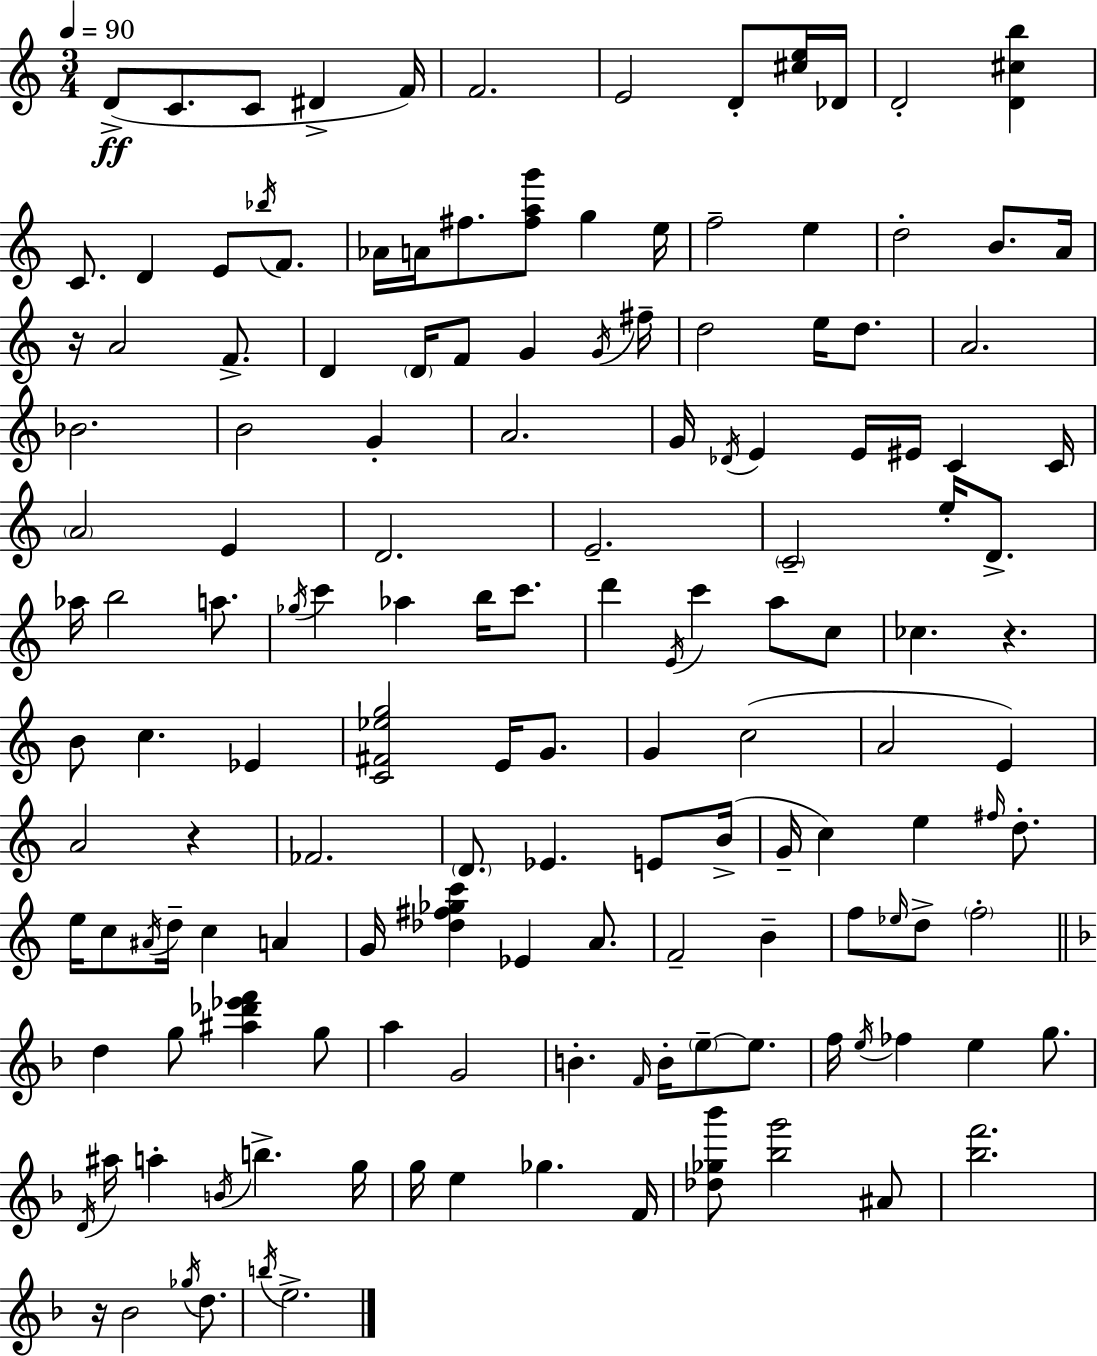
D4/e C4/e. C4/e D#4/q F4/s F4/h. E4/h D4/e [C#5,E5]/s Db4/s D4/h [D4,C#5,B5]/q C4/e. D4/q E4/e {Bb5/s} F4/e. Ab4/s A4/s F#5/e. [F#5,A5,G6]/e G5/q E5/s F5/h E5/q D5/h B4/e. A4/s R/s A4/h F4/e. D4/q D4/s F4/e G4/q {G4/s} F#5/s D5/h E5/s D5/e. A4/h. Bb4/h. B4/h G4/q A4/h. G4/s {Db4/s} E4/q E4/s E#4/s C4/q C4/s A4/h E4/q D4/h. E4/h. C4/h E5/s D4/e. Ab5/s B5/h A5/e. {Gb5/s} C6/q Ab5/q B5/s C6/e. D6/q {E4/s} C6/q A5/e C5/e Cb5/q. R/q. B4/e C5/q. Eb4/q [C4,F#4,Eb5,G5]/h E4/s G4/e. G4/q C5/h A4/h E4/q A4/h R/q Fb4/h. D4/e. Eb4/q. E4/e B4/s G4/s C5/q E5/q {F#5/s} D5/e. E5/s C5/e {A#4/s} D5/s C5/q A4/q G4/s [Db5,F#5,Gb5,C6]/q Eb4/q A4/e. F4/h B4/q F5/e {Eb5/s} D5/e F5/h D5/q G5/e [A#5,Db6,Eb6,F6]/q G5/e A5/q G4/h B4/q. {F4/s} B4/s E5/e E5/e. F5/s {E5/s} Fb5/q E5/q G5/e. {D4/s} A#5/s A5/q {B4/s} B5/q. G5/s G5/s E5/q Gb5/q. F4/s [Db5,Gb5,Bb6]/e [Bb5,G6]/h A#4/e [Bb5,F6]/h. R/s Bb4/h {Gb5/s} D5/e. {B5/s} E5/h.